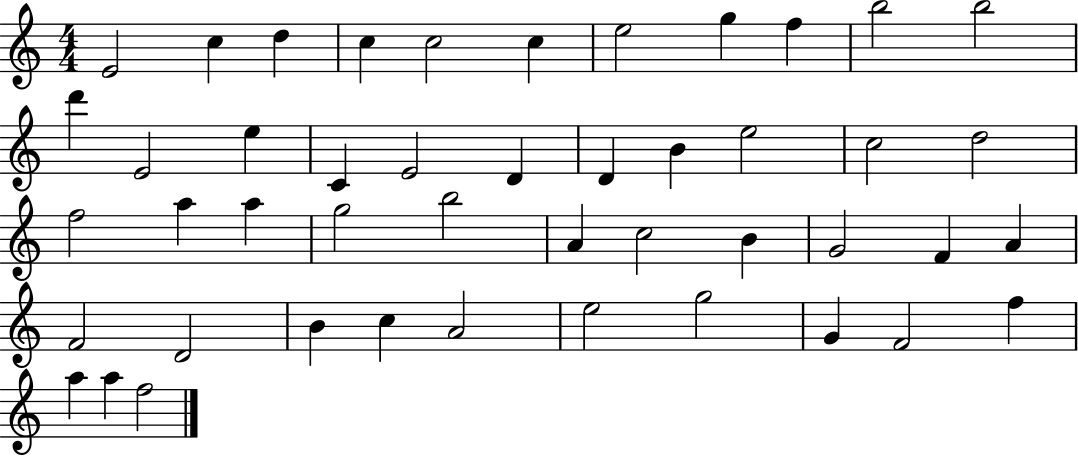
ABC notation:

X:1
T:
M:4/4
L:1/8
K:C
E4 c2 d2 | c2 c4 c2 | e4 g2 f2 | b4 b4 |
d'2 E4 e2 | C2 E4 D2 | D2 B2 e4 | c4 d4 |
f4 a2 a2 | g4 b4 | A2 c4 B2 | G4 F2 A2 |
F4 D4 | B2 c2 A4 | e4 g4 | G2 F4 f2 |
a2 a2 f4 |]